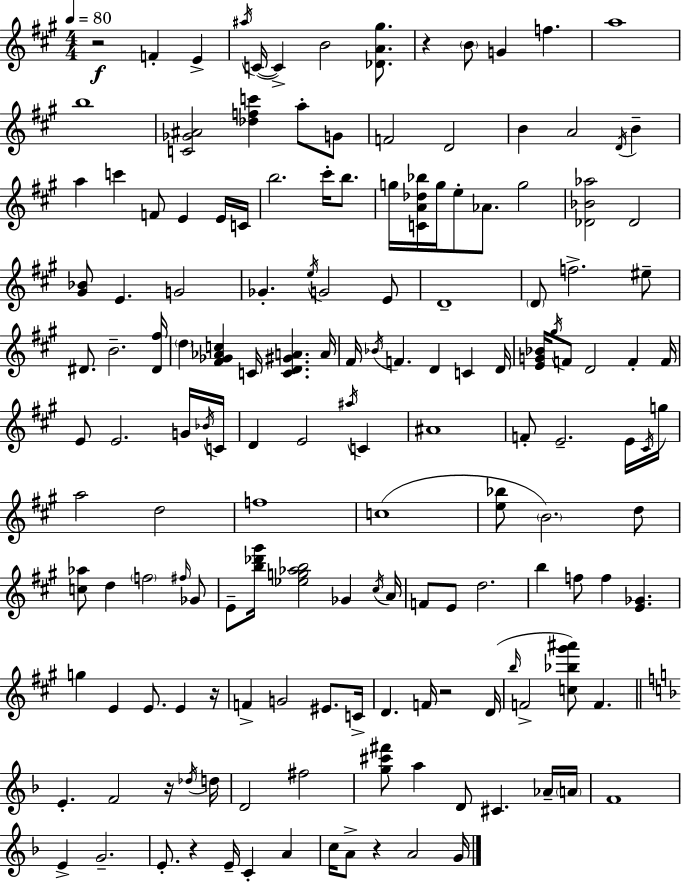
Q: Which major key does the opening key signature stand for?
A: A major